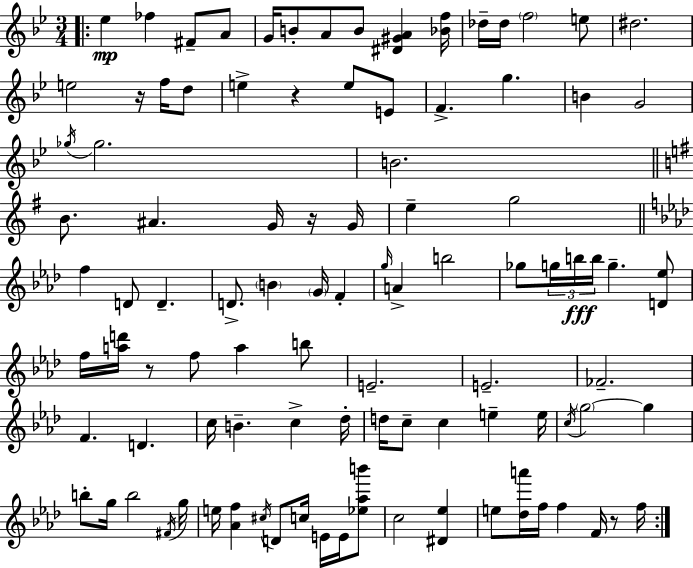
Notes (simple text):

Eb5/q Fb5/q F#4/e A4/e G4/s B4/e A4/e B4/e [D#4,G#4,A4]/q [Bb4,F5]/s Db5/s Db5/s F5/h E5/e D#5/h. E5/h R/s F5/s D5/e E5/q R/q E5/e E4/e F4/q. G5/q. B4/q G4/h {Gb5/s} Gb5/h. B4/h. B4/e. A#4/q. G4/s R/s G4/s E5/q G5/h F5/q D4/e D4/q. D4/e. B4/q G4/s F4/q {G5/s} A4/q B5/h Gb5/e 3(G5/s B5/s B5/s) G5/q. [D4,Eb5]/e F5/s [A5,D6]/s R/e F5/e A5/q B5/e E4/h. E4/h. Fb4/h. F4/q. D4/q. C5/s B4/q. C5/q Db5/s D5/s C5/e C5/q E5/q E5/s {C5/s} G5/h G5/q B5/e G5/s B5/h {F#4/s} G5/s E5/s [Ab4,F5]/q {C#5/s} D4/e C5/s E4/s E4/s [Eb5,Ab5,B6]/e C5/h [D#4,Eb5]/q E5/e [Db5,A6]/s F5/s F5/q F4/s R/e F5/s